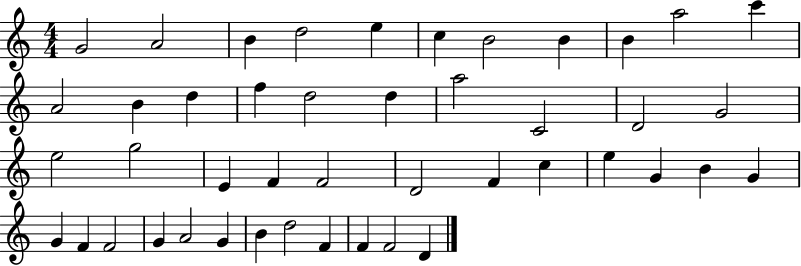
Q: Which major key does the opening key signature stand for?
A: C major